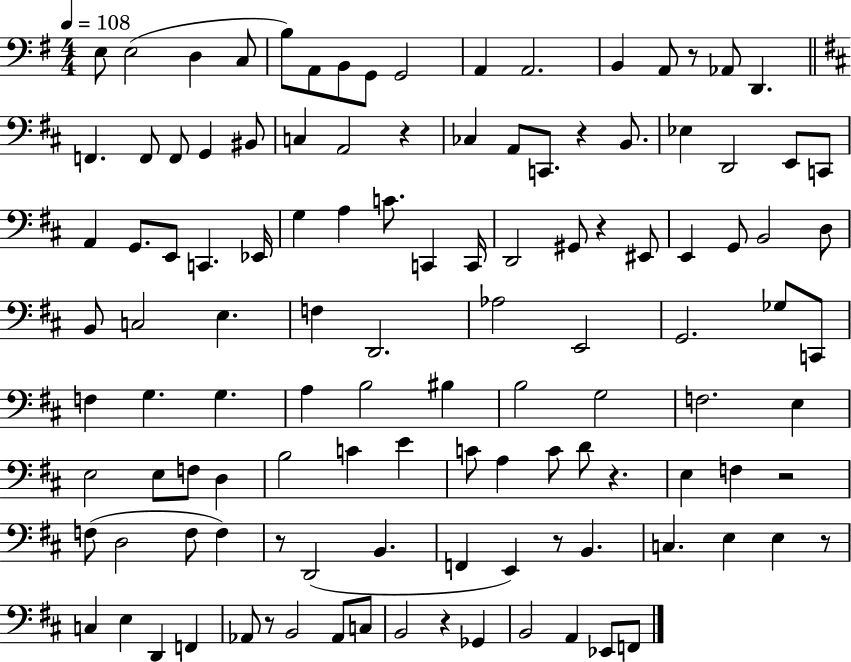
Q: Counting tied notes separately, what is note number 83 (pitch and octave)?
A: F3